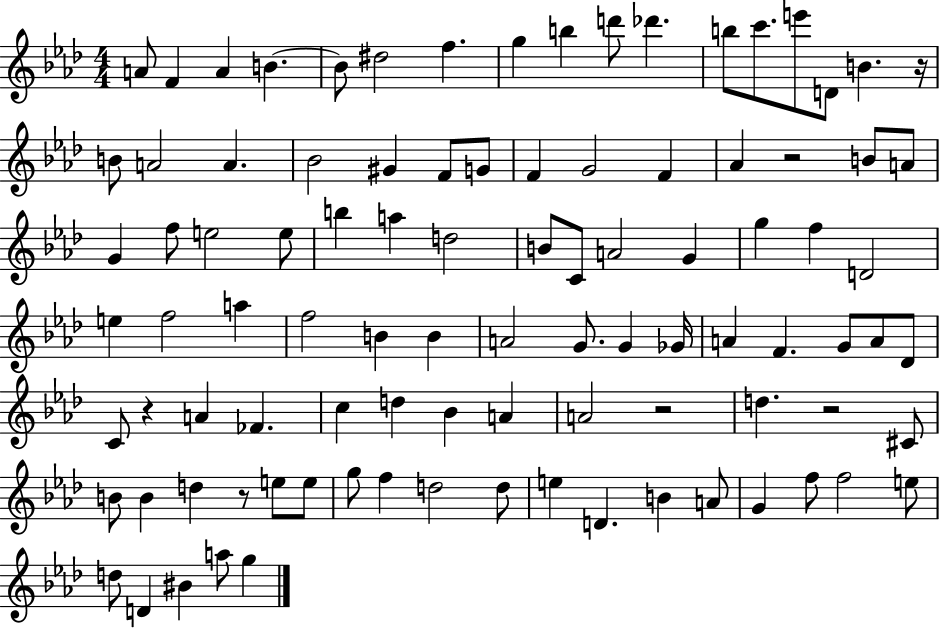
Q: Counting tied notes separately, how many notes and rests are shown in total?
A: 96